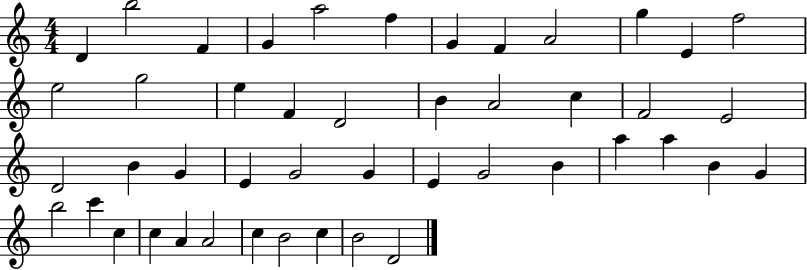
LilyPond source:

{
  \clef treble
  \numericTimeSignature
  \time 4/4
  \key c \major
  d'4 b''2 f'4 | g'4 a''2 f''4 | g'4 f'4 a'2 | g''4 e'4 f''2 | \break e''2 g''2 | e''4 f'4 d'2 | b'4 a'2 c''4 | f'2 e'2 | \break d'2 b'4 g'4 | e'4 g'2 g'4 | e'4 g'2 b'4 | a''4 a''4 b'4 g'4 | \break b''2 c'''4 c''4 | c''4 a'4 a'2 | c''4 b'2 c''4 | b'2 d'2 | \break \bar "|."
}